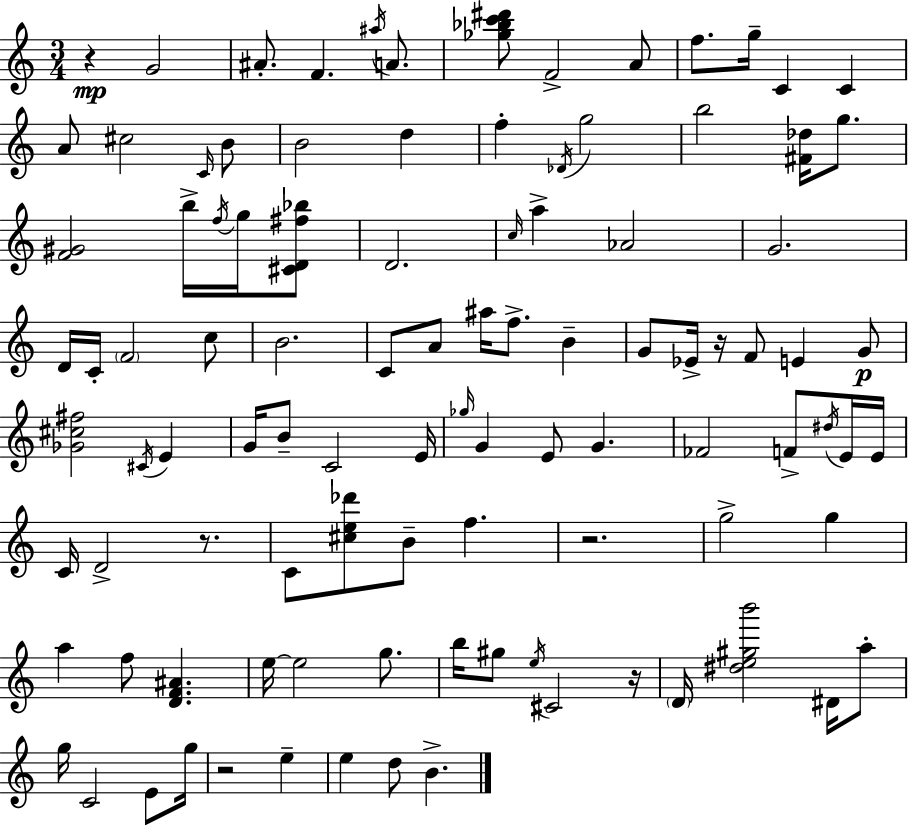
R/q G4/h A#4/e. F4/q. {A#5/s} A4/e. [Gb5,Bb5,C6,D#6]/e F4/h A4/e F5/e. G5/s C4/q C4/q A4/e C#5/h {C4/s} B4/e B4/h D5/q F5/q {Db4/s} G5/h B5/h [F#4,Db5]/s G5/e. [F4,G#4]/h B5/s {F5/s} G5/s [C#4,D4,F#5,Bb5]/e D4/h. {C5/s} A5/q Ab4/h G4/h. D4/s C4/s F4/h C5/e B4/h. C4/e A4/e A#5/s F5/e. B4/q G4/e Eb4/s R/s F4/e E4/q G4/e [Gb4,C#5,F#5]/h {C#4/s} E4/q G4/s B4/e C4/h E4/s {Gb5/s} G4/q E4/e G4/q. Fb4/h F4/e {D#5/s} E4/s E4/s C4/s D4/h R/e. C4/e [C#5,E5,Db6]/e B4/e F5/q. R/h. G5/h G5/q A5/q F5/e [D4,F4,A#4]/q. E5/s E5/h G5/e. B5/s G#5/e {E5/s} C#4/h R/s D4/s [D#5,E5,G#5,B6]/h D#4/s A5/e G5/s C4/h E4/e G5/s R/h E5/q E5/q D5/e B4/q.